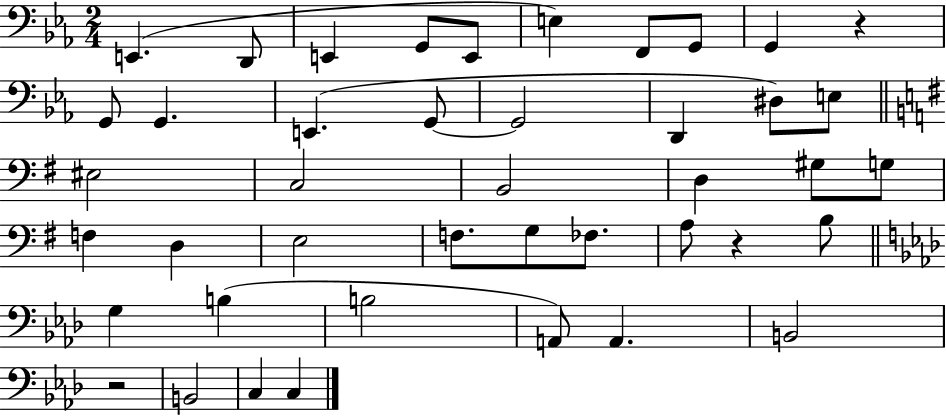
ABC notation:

X:1
T:
M:2/4
L:1/8
K:Eb clef=bass
(=E,,3 D,, | =E,,2 G,, =E,, | =E,2) F,, G,, | G,,2 z2 |
G,, G,,3 | (=E,,3 G,,- | G,,4 | D,,2 ^D,) =E, ||
K:G clef=bass
^E,4 | C,4 | B,,4 | D,2 ^G, =G, |
=F,2 D,2 | E,4 | =F,3/2 G, _F,3/2 | A, z2 B, ||
K:Fm clef=bass
G,2 (=B,2 | =B,4 | =A,,) =A,,3 | =B,,4 |
z4 | =B,,4 | C,2 C,2 |]